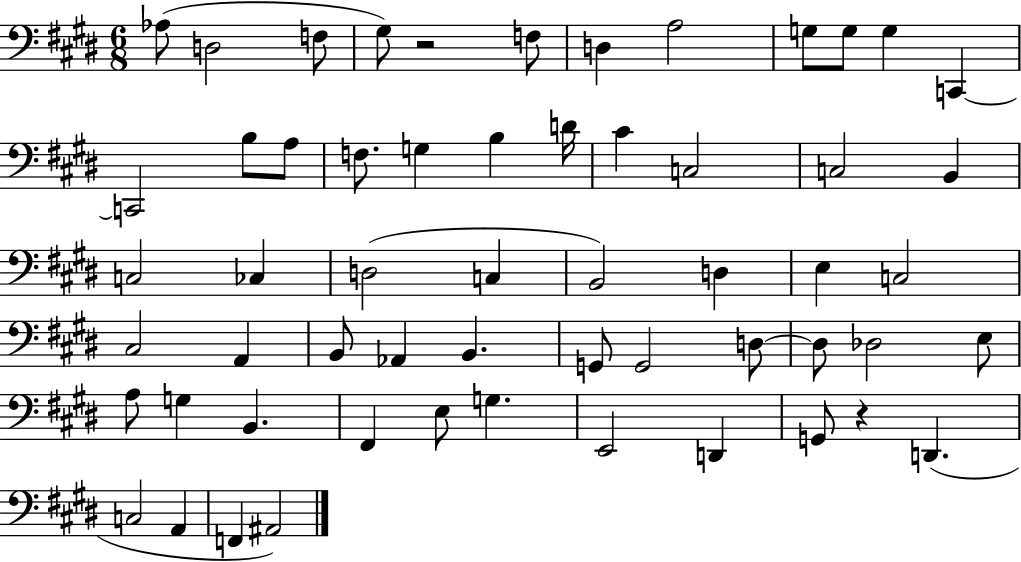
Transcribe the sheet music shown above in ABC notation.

X:1
T:
M:6/8
L:1/8
K:E clef=bass
(_A, =D,4 =F, | G,) z4 =F, | =D,2 A,4 | =G, =G, =G,2 =C,,2- |
=C,,4 B, A, | =F,3/2 =G,2 B,2 =D/2 | C2 =C,4 | =C,4 B,,2 |
=C,4 _C,2 | (=D,4 =C,2 | B,,4) =D,2 | E,2 =C,4 |
C,4 A,,2 | B,, _A,,2 B,,3 | =G,, =G,,4 =D,- | =D, _D,4 E, |
A, =G,2 B,,3 | F,,2 E, =G,3 | E,,4 =D,,2 | =G,, z2 (=D,,3 |
=C,4 A,,2 | =F,,2 ^A,,4) |]